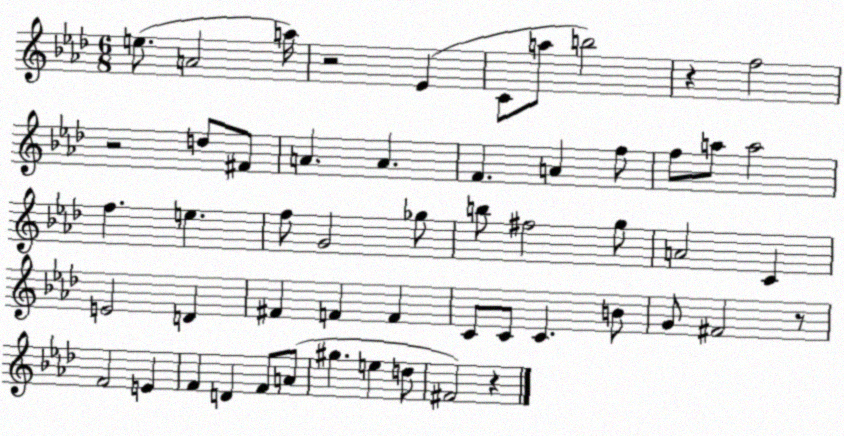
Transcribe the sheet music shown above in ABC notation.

X:1
T:
M:6/8
L:1/8
K:Ab
(=e3/2 =A4 =a/2) | z4 (E2 | C =a =b4) | z2 f4 |
z4 =d ^F | =A3 =A3 | F3 =A2 f | f =a =a4 |
f3 =e3 | f G4 _g | =b ^f4 g | =A4 C2 |
=E4 =D2 | ^F2 =F2 =F2 | C C C3 =B | G ^F4 z |
F4 =E2 | F2 =D2 F (=A | ^g3 =e2 =d | ^F4) z2 |]